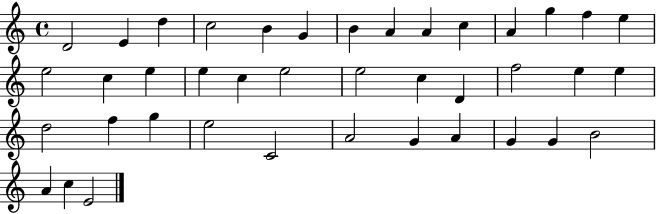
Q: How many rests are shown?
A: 0